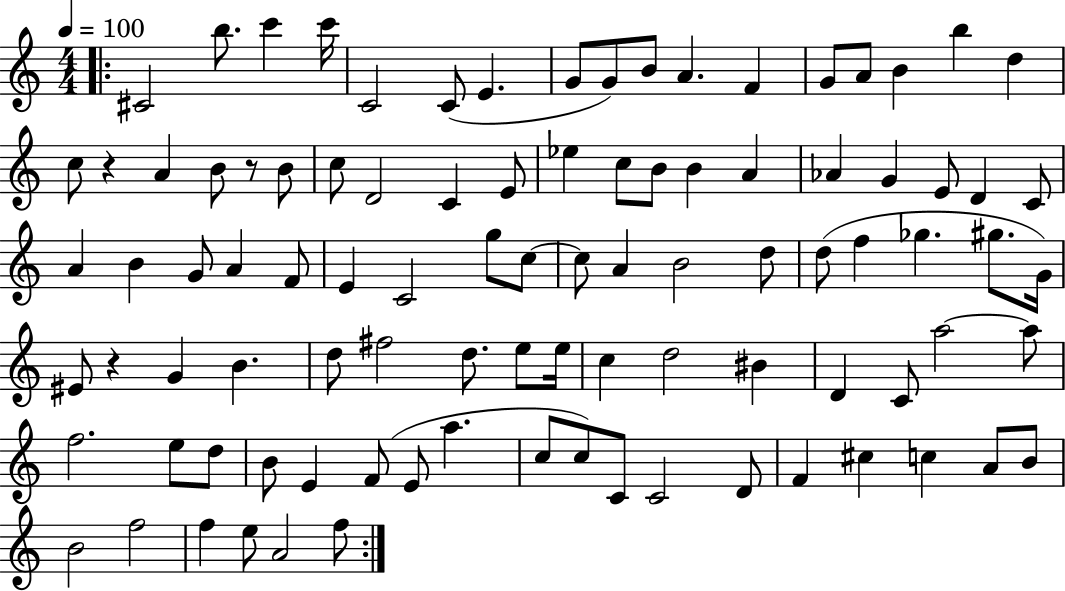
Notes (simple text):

C#4/h B5/e. C6/q C6/s C4/h C4/e E4/q. G4/e G4/e B4/e A4/q. F4/q G4/e A4/e B4/q B5/q D5/q C5/e R/q A4/q B4/e R/e B4/e C5/e D4/h C4/q E4/e Eb5/q C5/e B4/e B4/q A4/q Ab4/q G4/q E4/e D4/q C4/e A4/q B4/q G4/e A4/q F4/e E4/q C4/h G5/e C5/e C5/e A4/q B4/h D5/e D5/e F5/q Gb5/q. G#5/e. G4/s E#4/e R/q G4/q B4/q. D5/e F#5/h D5/e. E5/e E5/s C5/q D5/h B#4/q D4/q C4/e A5/h A5/e F5/h. E5/e D5/e B4/e E4/q F4/e E4/e A5/q. C5/e C5/e C4/e C4/h D4/e F4/q C#5/q C5/q A4/e B4/e B4/h F5/h F5/q E5/e A4/h F5/e